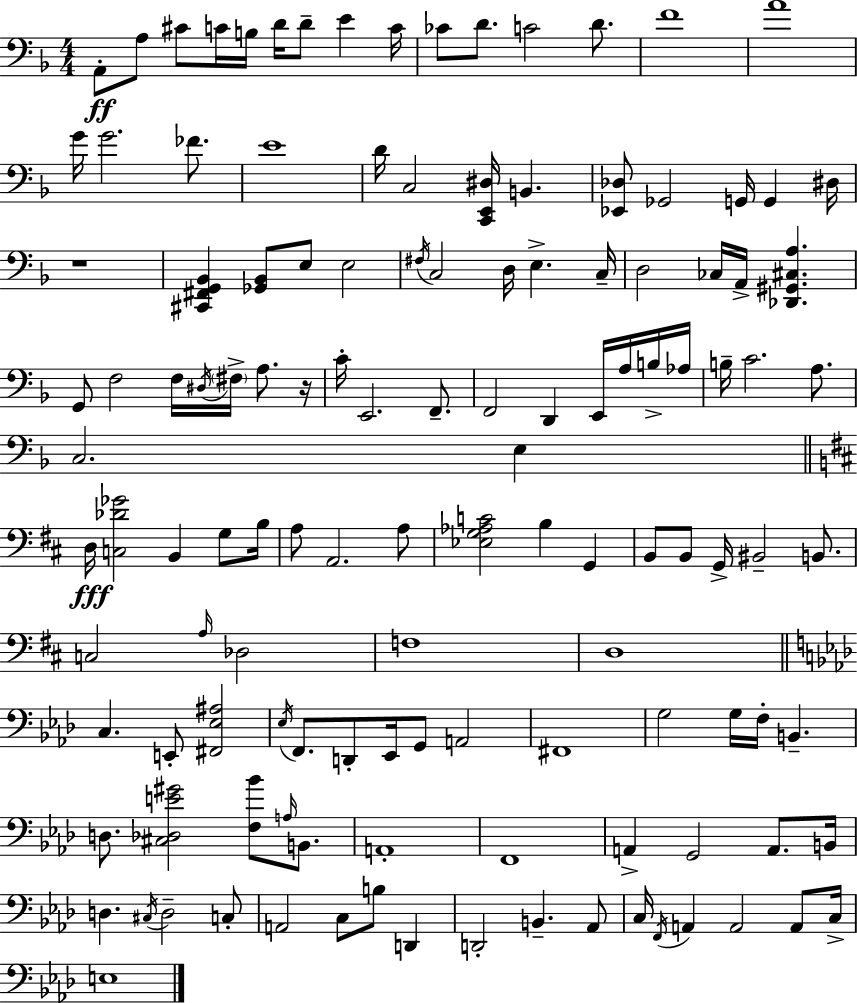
X:1
T:
M:4/4
L:1/8
K:F clef=bass
!ff!.A,, A, ^C =C/2 =B,/2 D/2 !tenuto!D E2 =C/2 | _C D3/2 =C4 D3/2 | F8 | A8 |
G/2 G6 _F3/2 | E8 | D/2 C,4 [C,,E,,^D,]/2 =B,,3 | [_E,,_D,] _G,,4 =G,,/2 =G,,2 ^D,/2 |
z8 | [^C,,^F,,G,,B,,]2 [_G,,B,,] E, E,4 | {/^F,/2} C,4 D,/2 !accent!E,3 !tenuto!C,/2 | D,4 _C,/2 !accent!A,,/2 [_D,,^G,,^C,A,]3 |
G,, F,4 F,/2 {/^D,/2} !accent!^F,/2 A,3/2 z/2 | .C/2 E,,6 !tenuto!F,,3/2 | F,,4 D,,2 E,,/2 A,/2 !accent!=B,/2 _A,/2 | !tenuto!=B,/2 C6 A,3/2 |
C,6 E,2 ||
K:D clef=bass
!fff!D,/2 [=C,_D_G]4 B,,2 =G, B,/2 | A, A,,6 A, | [_E,G,_A,=C]4 B,2 G,,2 | B,, B,, !accent!G,,/2 !tenuto!^B,,4 =B,,3/2 |
=C,4 {A,/2} _D,4 | =F,8 | D,8 ||
K:Ab clef=bass
C,3 .=E,, [^F,,_E,^A,]4 | {/E,/2} F,,3/2 .=D,, E,,/2 G,, =A,,4 | ^F,,8 | G,4 G,/2 .F,/2 !tenuto!=B,,3 |
=D,3/2 [^C,_D,=E^G]4 [F,B] {=A,/2} =B,,3/2 | .=A,,8 | F,,8 | !accent!=A,,2 G,,4 =A,,3/2 =B,,/2 |
=D,3 {/^C,/2} !tenuto!=D,4 .=C, | =A,,4 C, =B, =D,,2 | .=D,,4 !tenuto!=B,,3 A,, | C,/2 {/F,,/2} =A,,2 =A,,4 =A,, !accent!C,/2 |
=E,8 |]